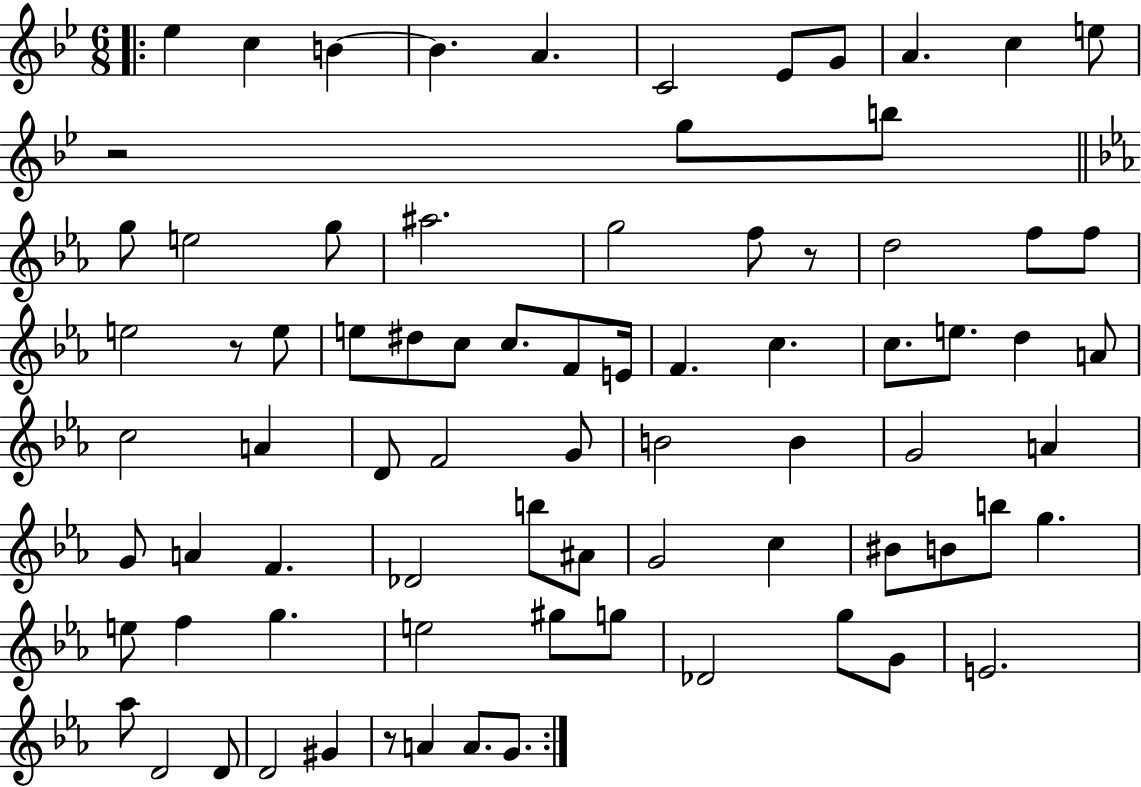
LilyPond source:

{
  \clef treble
  \numericTimeSignature
  \time 6/8
  \key bes \major
  \repeat volta 2 { \bar ".|:" ees''4 c''4 b'4~ | b'4. a'4. | c'2 ees'8 g'8 | a'4. c''4 e''8 | \break r2 g''8 b''8 | \bar "||" \break \key c \minor g''8 e''2 g''8 | ais''2. | g''2 f''8 r8 | d''2 f''8 f''8 | \break e''2 r8 e''8 | e''8 dis''8 c''8 c''8. f'8 e'16 | f'4. c''4. | c''8. e''8. d''4 a'8 | \break c''2 a'4 | d'8 f'2 g'8 | b'2 b'4 | g'2 a'4 | \break g'8 a'4 f'4. | des'2 b''8 ais'8 | g'2 c''4 | bis'8 b'8 b''8 g''4. | \break e''8 f''4 g''4. | e''2 gis''8 g''8 | des'2 g''8 g'8 | e'2. | \break aes''8 d'2 d'8 | d'2 gis'4 | r8 a'4 a'8. g'8. | }
}